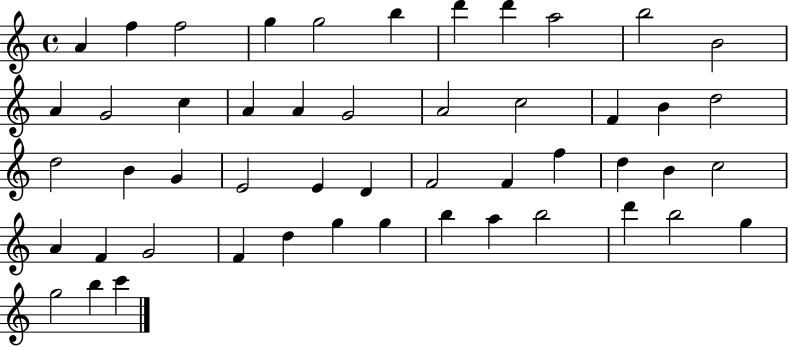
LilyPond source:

{
  \clef treble
  \time 4/4
  \defaultTimeSignature
  \key c \major
  a'4 f''4 f''2 | g''4 g''2 b''4 | d'''4 d'''4 a''2 | b''2 b'2 | \break a'4 g'2 c''4 | a'4 a'4 g'2 | a'2 c''2 | f'4 b'4 d''2 | \break d''2 b'4 g'4 | e'2 e'4 d'4 | f'2 f'4 f''4 | d''4 b'4 c''2 | \break a'4 f'4 g'2 | f'4 d''4 g''4 g''4 | b''4 a''4 b''2 | d'''4 b''2 g''4 | \break g''2 b''4 c'''4 | \bar "|."
}